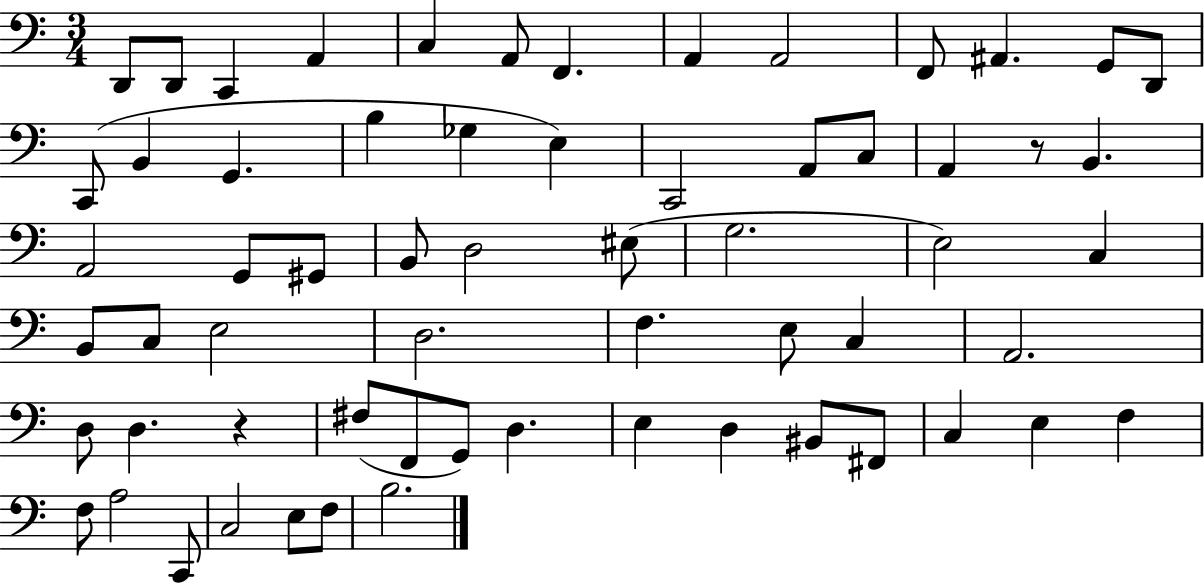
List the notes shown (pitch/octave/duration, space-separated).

D2/e D2/e C2/q A2/q C3/q A2/e F2/q. A2/q A2/h F2/e A#2/q. G2/e D2/e C2/e B2/q G2/q. B3/q Gb3/q E3/q C2/h A2/e C3/e A2/q R/e B2/q. A2/h G2/e G#2/e B2/e D3/h E#3/e G3/h. E3/h C3/q B2/e C3/e E3/h D3/h. F3/q. E3/e C3/q A2/h. D3/e D3/q. R/q F#3/e F2/e G2/e D3/q. E3/q D3/q B#2/e F#2/e C3/q E3/q F3/q F3/e A3/h C2/e C3/h E3/e F3/e B3/h.